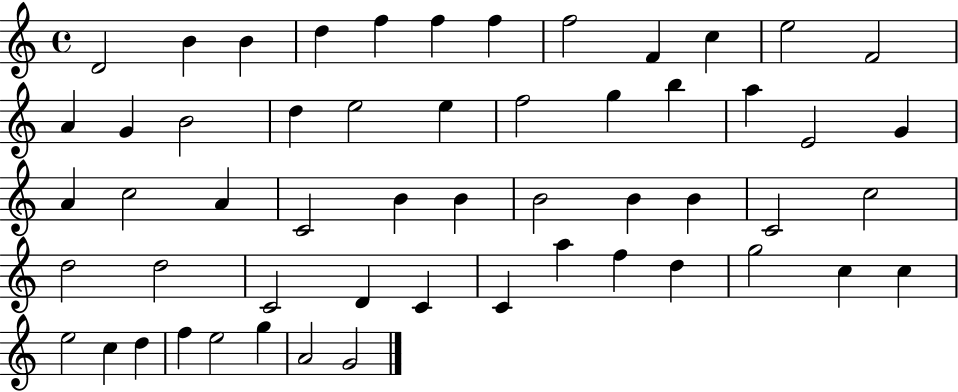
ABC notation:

X:1
T:
M:C
L:1/8
K:C
D4 B2 B2 | d2 f2 f2 f2 | f4 F2 c2 | e4 F4 |
A2 G2 B4 | d2 e4 e2 | f4 g2 b2 | a2 E4 G2 |
A2 c4 A2 | C4 B2 B2 | B4 B2 B2 | C4 c4 |
d4 d4 | C4 D2 C2 | C2 a2 f2 d2 | g4 c2 c2 |
e4 c2 d2 | f2 e4 g2 | A4 G4 |]